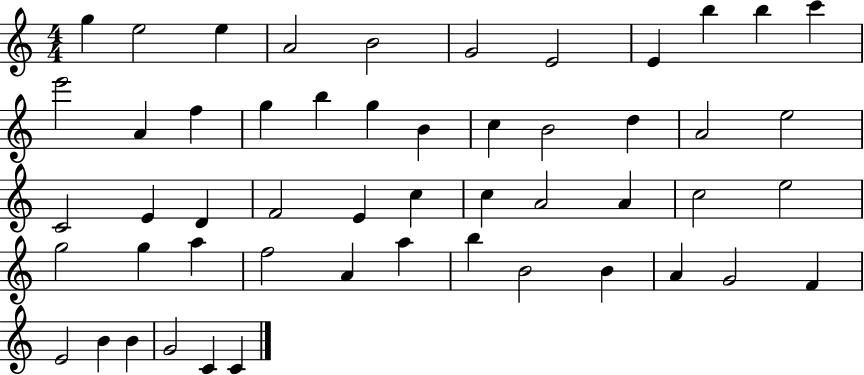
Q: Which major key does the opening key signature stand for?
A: C major